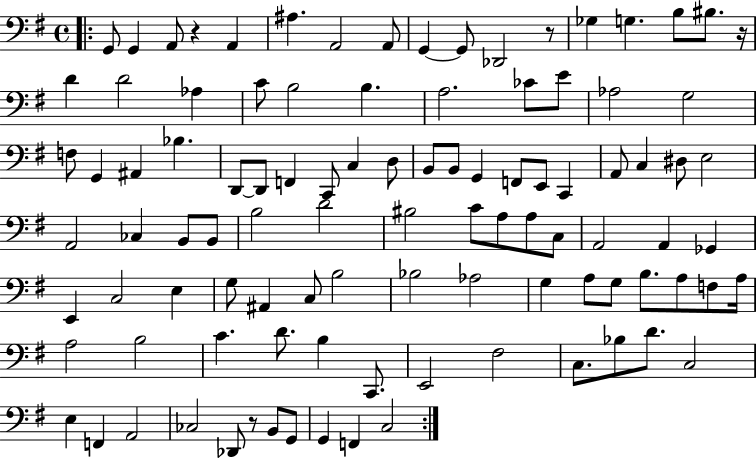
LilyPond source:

{
  \clef bass
  \time 4/4
  \defaultTimeSignature
  \key g \major
  \repeat volta 2 { \bar ".|:" g,8 g,4 a,8 r4 a,4 | ais4. a,2 a,8 | g,4~ g,8 des,2 r8 | ges4 g4. b8 bis8. r16 | \break d'4 d'2 aes4 | c'8 b2 b4. | a2. ces'8 e'8 | aes2 g2 | \break f8 g,4 ais,4 bes4. | d,8~ d,8 f,4 c,8 c4 d8 | b,8 b,8 g,4 f,8 e,8 c,4 | a,8 c4 dis8 e2 | \break a,2 ces4 b,8 b,8 | b2 d'2 | bis2 c'8 a8 a8 c8 | a,2 a,4 ges,4 | \break e,4 c2 e4 | g8 ais,4 c8 b2 | bes2 aes2 | g4 a8 g8 b8. a8 f8 a16 | \break a2 b2 | c'4. d'8. b4 c,8. | e,2 fis2 | c8. bes8 d'8. c2 | \break e4 f,4 a,2 | ces2 des,8 r8 b,8 g,8 | g,4 f,4 c2 | }
}